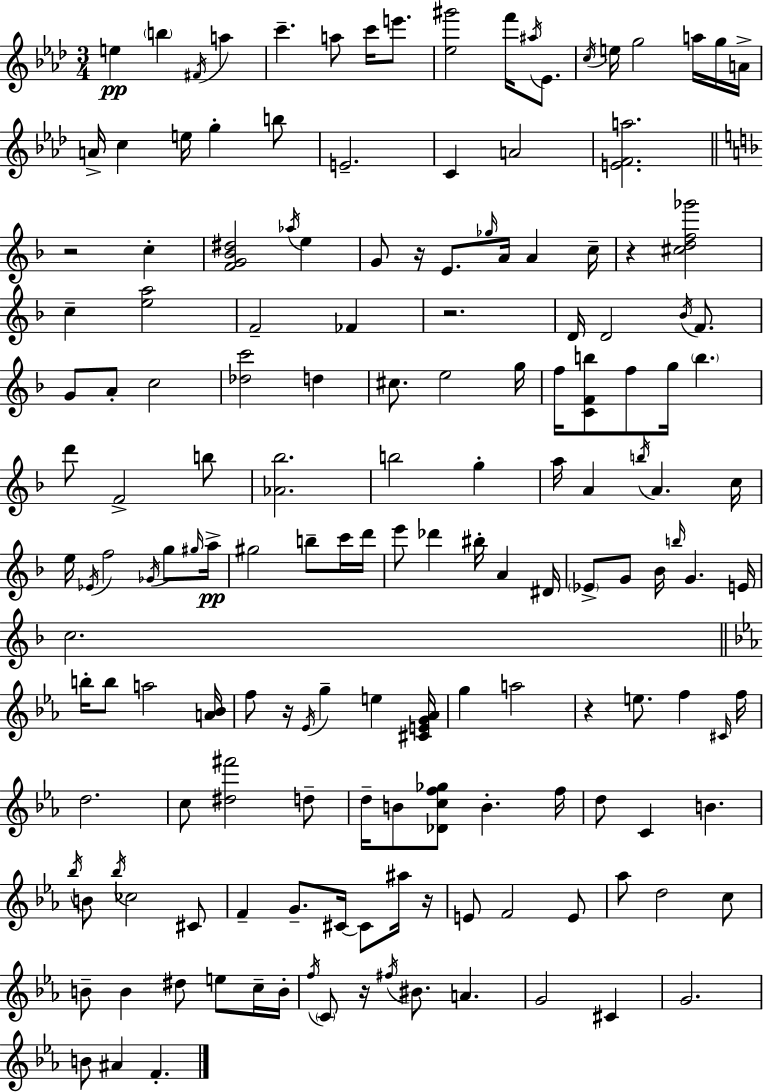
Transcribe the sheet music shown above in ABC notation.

X:1
T:
M:3/4
L:1/8
K:Ab
!pp!=e2 =b2 {/^F/2} =a2 | !tenuto!c'3 =a c'/2 =e'3/2 | [e^g']4 f'/2 {/^a/2} E3/2 | {/c/2} =e/2 g4 =a/2 g/2 !accent!=A/2 |
!accent!=A/2 c2 =e/2 .g2 =b | !tenuto!=E6 | C2 =A4 | [=EF=a]6 ||
K:F
z4 .c2 | [FGB^d]4 {/_a/2} e2 | G z/2 E3/2 {_g/2} A/2 A2 !tenuto!c/2 | z2 [^cdf_g']4 |
!tenuto!c2 [ea]4 | !tenuto!F4 _F2 | z6 | D/2 D4 {/B/2} F3/2 |
G .A c4 | [_dc']4 =d2 | ^c3/2 e4 g/2 | f/2 [CF=b] f g/2 =b3 |
d' !accent!F4 =b | [_Ab]6 | =b4 .g2 | a/2 A2 {/=b/2} A3 c/2 |
e/2 {/_E/2} f4 {/_G/2} =g {^g/2} !pp!!accent!a/2 | ^g4 !tenuto!=b c'/2 d'/2 | e' _d'2 .^b/2 A2 ^D/2 | !accent!_E G B/2 {=b/2} G3 =E/2 |
c6 ||
K:Eb
.=b/2 =b =a4 [=A_B]/2 | f z/2 {/E/2} !tenuto!g2 =e2 [^C=EGA]/2 | g2 =a4 | z2 =e3/2 f2 {^C/2} f/2 |
d6 | c [^d^f']4 !tenuto!=d | !tenuto!d/2 =B [_Dcf_g] .=B3 f/2 | d C2 =B3 |
{/b/2} =B {/_b/2} _c4 ^C | !tenuto!F2 !tenuto!G3/2 ^C/2- ^C ^a/2 z/2 | =E F4 =E | a d4 c |
!tenuto!=B =B2 ^d =e !tenuto!c/2 .=B/2 | {/f/2} C z/2 {/^f/2} ^B3/2 =A3 | G4 ^C2 | G6 |
=B ^A2 .F3 |]